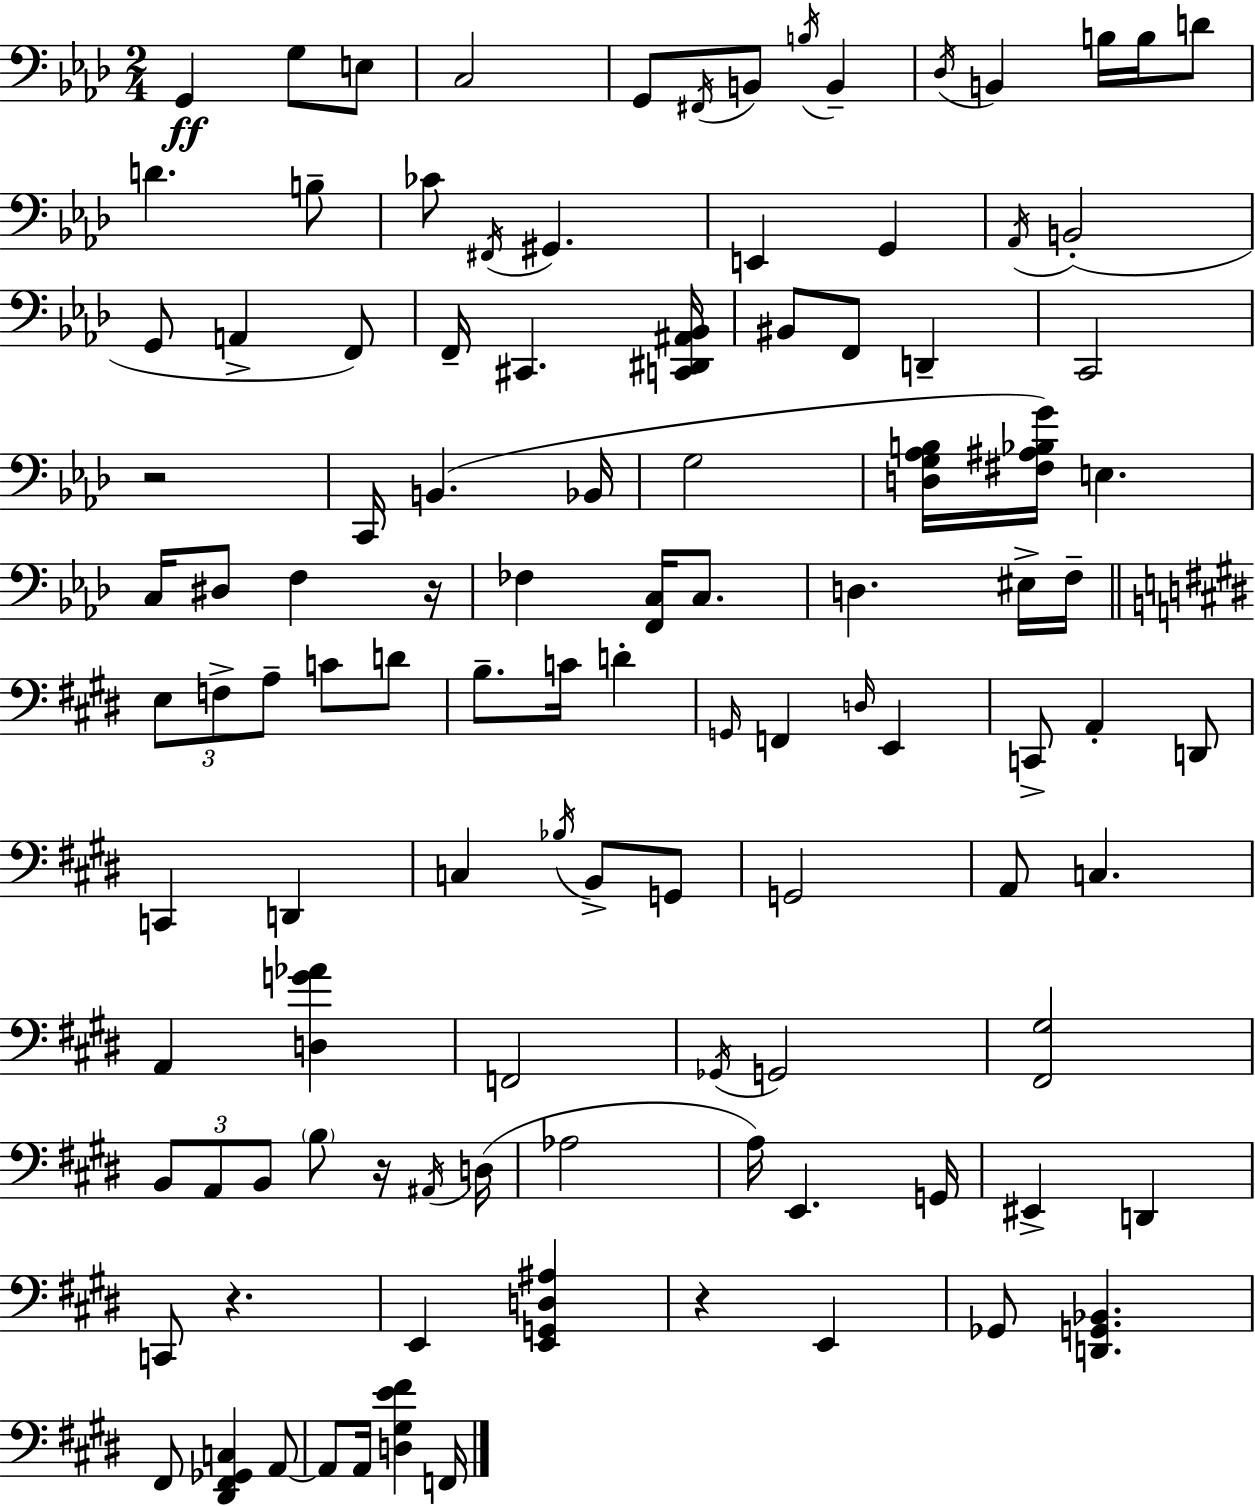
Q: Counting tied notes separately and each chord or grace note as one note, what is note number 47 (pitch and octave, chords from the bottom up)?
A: D3